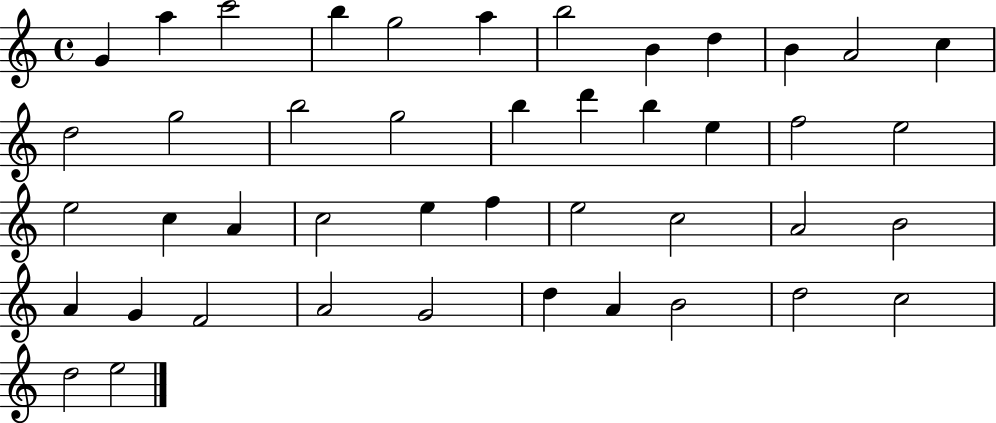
{
  \clef treble
  \time 4/4
  \defaultTimeSignature
  \key c \major
  g'4 a''4 c'''2 | b''4 g''2 a''4 | b''2 b'4 d''4 | b'4 a'2 c''4 | \break d''2 g''2 | b''2 g''2 | b''4 d'''4 b''4 e''4 | f''2 e''2 | \break e''2 c''4 a'4 | c''2 e''4 f''4 | e''2 c''2 | a'2 b'2 | \break a'4 g'4 f'2 | a'2 g'2 | d''4 a'4 b'2 | d''2 c''2 | \break d''2 e''2 | \bar "|."
}